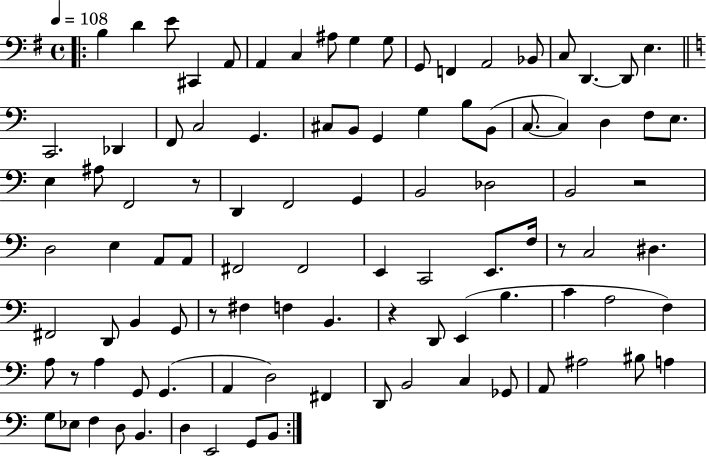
{
  \clef bass
  \time 4/4
  \defaultTimeSignature
  \key g \major
  \tempo 4 = 108
  \repeat volta 2 { \bar ".|:" b4 d'4 e'8 cis,4 a,8 | a,4 c4 ais8 g4 g8 | g,8 f,4 a,2 bes,8 | c8 d,4.~ d,8 e4. | \break \bar "||" \break \key c \major c,2. des,4 | f,8 c2 g,4. | cis8 b,8 g,4 g4 b8 b,8( | c8.~ c4) d4 f8 e8. | \break e4 ais8 f,2 r8 | d,4 f,2 g,4 | b,2 des2 | b,2 r2 | \break d2 e4 a,8 a,8 | fis,2 fis,2 | e,4 c,2 e,8. f16 | r8 c2 dis4. | \break fis,2 d,8 b,4 g,8 | r8 fis4 f4 b,4. | r4 d,8 e,4( b4. | c'4 a2 f4) | \break a8 r8 a4 g,8 g,4.( | a,4 d2) fis,4 | d,8 b,2 c4 ges,8 | a,8 ais2 bis8 a4 | \break g8 ees8 f4 d8 b,4. | d4 e,2 g,8 b,8 | }
}